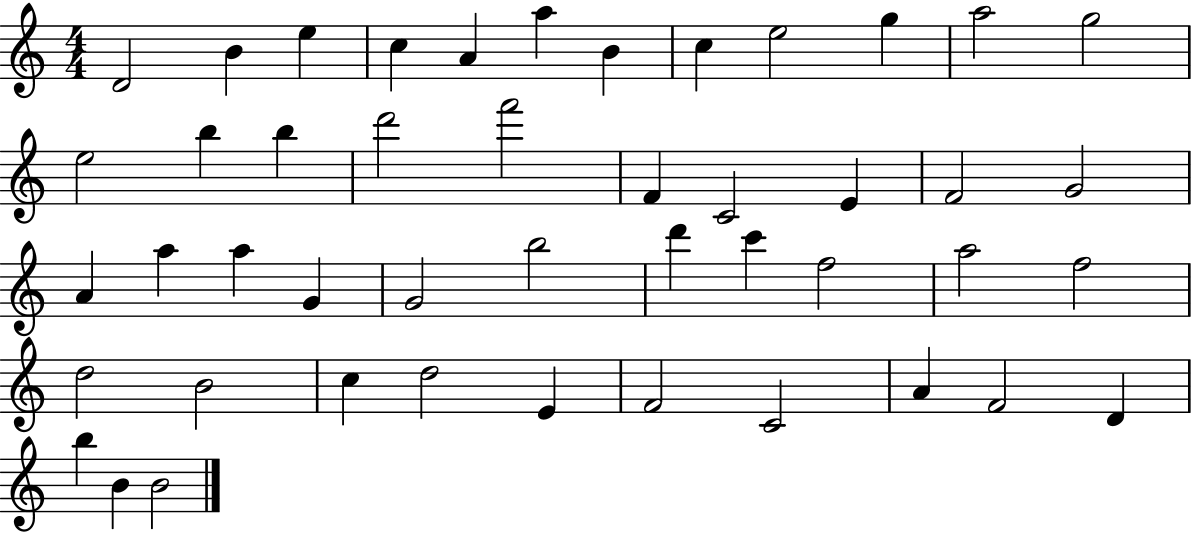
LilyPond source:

{
  \clef treble
  \numericTimeSignature
  \time 4/4
  \key c \major
  d'2 b'4 e''4 | c''4 a'4 a''4 b'4 | c''4 e''2 g''4 | a''2 g''2 | \break e''2 b''4 b''4 | d'''2 f'''2 | f'4 c'2 e'4 | f'2 g'2 | \break a'4 a''4 a''4 g'4 | g'2 b''2 | d'''4 c'''4 f''2 | a''2 f''2 | \break d''2 b'2 | c''4 d''2 e'4 | f'2 c'2 | a'4 f'2 d'4 | \break b''4 b'4 b'2 | \bar "|."
}